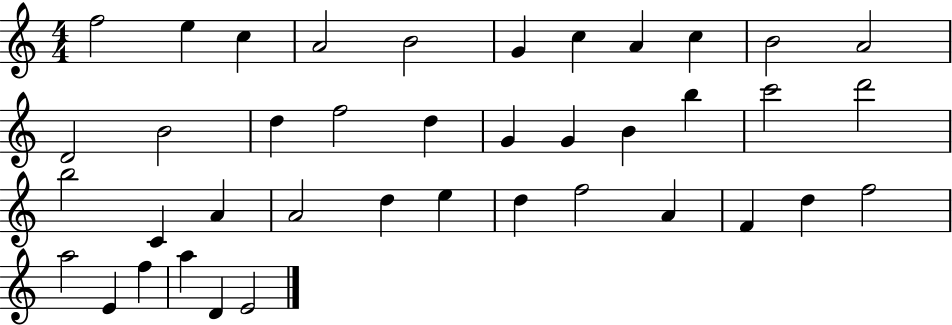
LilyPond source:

{
  \clef treble
  \numericTimeSignature
  \time 4/4
  \key c \major
  f''2 e''4 c''4 | a'2 b'2 | g'4 c''4 a'4 c''4 | b'2 a'2 | \break d'2 b'2 | d''4 f''2 d''4 | g'4 g'4 b'4 b''4 | c'''2 d'''2 | \break b''2 c'4 a'4 | a'2 d''4 e''4 | d''4 f''2 a'4 | f'4 d''4 f''2 | \break a''2 e'4 f''4 | a''4 d'4 e'2 | \bar "|."
}